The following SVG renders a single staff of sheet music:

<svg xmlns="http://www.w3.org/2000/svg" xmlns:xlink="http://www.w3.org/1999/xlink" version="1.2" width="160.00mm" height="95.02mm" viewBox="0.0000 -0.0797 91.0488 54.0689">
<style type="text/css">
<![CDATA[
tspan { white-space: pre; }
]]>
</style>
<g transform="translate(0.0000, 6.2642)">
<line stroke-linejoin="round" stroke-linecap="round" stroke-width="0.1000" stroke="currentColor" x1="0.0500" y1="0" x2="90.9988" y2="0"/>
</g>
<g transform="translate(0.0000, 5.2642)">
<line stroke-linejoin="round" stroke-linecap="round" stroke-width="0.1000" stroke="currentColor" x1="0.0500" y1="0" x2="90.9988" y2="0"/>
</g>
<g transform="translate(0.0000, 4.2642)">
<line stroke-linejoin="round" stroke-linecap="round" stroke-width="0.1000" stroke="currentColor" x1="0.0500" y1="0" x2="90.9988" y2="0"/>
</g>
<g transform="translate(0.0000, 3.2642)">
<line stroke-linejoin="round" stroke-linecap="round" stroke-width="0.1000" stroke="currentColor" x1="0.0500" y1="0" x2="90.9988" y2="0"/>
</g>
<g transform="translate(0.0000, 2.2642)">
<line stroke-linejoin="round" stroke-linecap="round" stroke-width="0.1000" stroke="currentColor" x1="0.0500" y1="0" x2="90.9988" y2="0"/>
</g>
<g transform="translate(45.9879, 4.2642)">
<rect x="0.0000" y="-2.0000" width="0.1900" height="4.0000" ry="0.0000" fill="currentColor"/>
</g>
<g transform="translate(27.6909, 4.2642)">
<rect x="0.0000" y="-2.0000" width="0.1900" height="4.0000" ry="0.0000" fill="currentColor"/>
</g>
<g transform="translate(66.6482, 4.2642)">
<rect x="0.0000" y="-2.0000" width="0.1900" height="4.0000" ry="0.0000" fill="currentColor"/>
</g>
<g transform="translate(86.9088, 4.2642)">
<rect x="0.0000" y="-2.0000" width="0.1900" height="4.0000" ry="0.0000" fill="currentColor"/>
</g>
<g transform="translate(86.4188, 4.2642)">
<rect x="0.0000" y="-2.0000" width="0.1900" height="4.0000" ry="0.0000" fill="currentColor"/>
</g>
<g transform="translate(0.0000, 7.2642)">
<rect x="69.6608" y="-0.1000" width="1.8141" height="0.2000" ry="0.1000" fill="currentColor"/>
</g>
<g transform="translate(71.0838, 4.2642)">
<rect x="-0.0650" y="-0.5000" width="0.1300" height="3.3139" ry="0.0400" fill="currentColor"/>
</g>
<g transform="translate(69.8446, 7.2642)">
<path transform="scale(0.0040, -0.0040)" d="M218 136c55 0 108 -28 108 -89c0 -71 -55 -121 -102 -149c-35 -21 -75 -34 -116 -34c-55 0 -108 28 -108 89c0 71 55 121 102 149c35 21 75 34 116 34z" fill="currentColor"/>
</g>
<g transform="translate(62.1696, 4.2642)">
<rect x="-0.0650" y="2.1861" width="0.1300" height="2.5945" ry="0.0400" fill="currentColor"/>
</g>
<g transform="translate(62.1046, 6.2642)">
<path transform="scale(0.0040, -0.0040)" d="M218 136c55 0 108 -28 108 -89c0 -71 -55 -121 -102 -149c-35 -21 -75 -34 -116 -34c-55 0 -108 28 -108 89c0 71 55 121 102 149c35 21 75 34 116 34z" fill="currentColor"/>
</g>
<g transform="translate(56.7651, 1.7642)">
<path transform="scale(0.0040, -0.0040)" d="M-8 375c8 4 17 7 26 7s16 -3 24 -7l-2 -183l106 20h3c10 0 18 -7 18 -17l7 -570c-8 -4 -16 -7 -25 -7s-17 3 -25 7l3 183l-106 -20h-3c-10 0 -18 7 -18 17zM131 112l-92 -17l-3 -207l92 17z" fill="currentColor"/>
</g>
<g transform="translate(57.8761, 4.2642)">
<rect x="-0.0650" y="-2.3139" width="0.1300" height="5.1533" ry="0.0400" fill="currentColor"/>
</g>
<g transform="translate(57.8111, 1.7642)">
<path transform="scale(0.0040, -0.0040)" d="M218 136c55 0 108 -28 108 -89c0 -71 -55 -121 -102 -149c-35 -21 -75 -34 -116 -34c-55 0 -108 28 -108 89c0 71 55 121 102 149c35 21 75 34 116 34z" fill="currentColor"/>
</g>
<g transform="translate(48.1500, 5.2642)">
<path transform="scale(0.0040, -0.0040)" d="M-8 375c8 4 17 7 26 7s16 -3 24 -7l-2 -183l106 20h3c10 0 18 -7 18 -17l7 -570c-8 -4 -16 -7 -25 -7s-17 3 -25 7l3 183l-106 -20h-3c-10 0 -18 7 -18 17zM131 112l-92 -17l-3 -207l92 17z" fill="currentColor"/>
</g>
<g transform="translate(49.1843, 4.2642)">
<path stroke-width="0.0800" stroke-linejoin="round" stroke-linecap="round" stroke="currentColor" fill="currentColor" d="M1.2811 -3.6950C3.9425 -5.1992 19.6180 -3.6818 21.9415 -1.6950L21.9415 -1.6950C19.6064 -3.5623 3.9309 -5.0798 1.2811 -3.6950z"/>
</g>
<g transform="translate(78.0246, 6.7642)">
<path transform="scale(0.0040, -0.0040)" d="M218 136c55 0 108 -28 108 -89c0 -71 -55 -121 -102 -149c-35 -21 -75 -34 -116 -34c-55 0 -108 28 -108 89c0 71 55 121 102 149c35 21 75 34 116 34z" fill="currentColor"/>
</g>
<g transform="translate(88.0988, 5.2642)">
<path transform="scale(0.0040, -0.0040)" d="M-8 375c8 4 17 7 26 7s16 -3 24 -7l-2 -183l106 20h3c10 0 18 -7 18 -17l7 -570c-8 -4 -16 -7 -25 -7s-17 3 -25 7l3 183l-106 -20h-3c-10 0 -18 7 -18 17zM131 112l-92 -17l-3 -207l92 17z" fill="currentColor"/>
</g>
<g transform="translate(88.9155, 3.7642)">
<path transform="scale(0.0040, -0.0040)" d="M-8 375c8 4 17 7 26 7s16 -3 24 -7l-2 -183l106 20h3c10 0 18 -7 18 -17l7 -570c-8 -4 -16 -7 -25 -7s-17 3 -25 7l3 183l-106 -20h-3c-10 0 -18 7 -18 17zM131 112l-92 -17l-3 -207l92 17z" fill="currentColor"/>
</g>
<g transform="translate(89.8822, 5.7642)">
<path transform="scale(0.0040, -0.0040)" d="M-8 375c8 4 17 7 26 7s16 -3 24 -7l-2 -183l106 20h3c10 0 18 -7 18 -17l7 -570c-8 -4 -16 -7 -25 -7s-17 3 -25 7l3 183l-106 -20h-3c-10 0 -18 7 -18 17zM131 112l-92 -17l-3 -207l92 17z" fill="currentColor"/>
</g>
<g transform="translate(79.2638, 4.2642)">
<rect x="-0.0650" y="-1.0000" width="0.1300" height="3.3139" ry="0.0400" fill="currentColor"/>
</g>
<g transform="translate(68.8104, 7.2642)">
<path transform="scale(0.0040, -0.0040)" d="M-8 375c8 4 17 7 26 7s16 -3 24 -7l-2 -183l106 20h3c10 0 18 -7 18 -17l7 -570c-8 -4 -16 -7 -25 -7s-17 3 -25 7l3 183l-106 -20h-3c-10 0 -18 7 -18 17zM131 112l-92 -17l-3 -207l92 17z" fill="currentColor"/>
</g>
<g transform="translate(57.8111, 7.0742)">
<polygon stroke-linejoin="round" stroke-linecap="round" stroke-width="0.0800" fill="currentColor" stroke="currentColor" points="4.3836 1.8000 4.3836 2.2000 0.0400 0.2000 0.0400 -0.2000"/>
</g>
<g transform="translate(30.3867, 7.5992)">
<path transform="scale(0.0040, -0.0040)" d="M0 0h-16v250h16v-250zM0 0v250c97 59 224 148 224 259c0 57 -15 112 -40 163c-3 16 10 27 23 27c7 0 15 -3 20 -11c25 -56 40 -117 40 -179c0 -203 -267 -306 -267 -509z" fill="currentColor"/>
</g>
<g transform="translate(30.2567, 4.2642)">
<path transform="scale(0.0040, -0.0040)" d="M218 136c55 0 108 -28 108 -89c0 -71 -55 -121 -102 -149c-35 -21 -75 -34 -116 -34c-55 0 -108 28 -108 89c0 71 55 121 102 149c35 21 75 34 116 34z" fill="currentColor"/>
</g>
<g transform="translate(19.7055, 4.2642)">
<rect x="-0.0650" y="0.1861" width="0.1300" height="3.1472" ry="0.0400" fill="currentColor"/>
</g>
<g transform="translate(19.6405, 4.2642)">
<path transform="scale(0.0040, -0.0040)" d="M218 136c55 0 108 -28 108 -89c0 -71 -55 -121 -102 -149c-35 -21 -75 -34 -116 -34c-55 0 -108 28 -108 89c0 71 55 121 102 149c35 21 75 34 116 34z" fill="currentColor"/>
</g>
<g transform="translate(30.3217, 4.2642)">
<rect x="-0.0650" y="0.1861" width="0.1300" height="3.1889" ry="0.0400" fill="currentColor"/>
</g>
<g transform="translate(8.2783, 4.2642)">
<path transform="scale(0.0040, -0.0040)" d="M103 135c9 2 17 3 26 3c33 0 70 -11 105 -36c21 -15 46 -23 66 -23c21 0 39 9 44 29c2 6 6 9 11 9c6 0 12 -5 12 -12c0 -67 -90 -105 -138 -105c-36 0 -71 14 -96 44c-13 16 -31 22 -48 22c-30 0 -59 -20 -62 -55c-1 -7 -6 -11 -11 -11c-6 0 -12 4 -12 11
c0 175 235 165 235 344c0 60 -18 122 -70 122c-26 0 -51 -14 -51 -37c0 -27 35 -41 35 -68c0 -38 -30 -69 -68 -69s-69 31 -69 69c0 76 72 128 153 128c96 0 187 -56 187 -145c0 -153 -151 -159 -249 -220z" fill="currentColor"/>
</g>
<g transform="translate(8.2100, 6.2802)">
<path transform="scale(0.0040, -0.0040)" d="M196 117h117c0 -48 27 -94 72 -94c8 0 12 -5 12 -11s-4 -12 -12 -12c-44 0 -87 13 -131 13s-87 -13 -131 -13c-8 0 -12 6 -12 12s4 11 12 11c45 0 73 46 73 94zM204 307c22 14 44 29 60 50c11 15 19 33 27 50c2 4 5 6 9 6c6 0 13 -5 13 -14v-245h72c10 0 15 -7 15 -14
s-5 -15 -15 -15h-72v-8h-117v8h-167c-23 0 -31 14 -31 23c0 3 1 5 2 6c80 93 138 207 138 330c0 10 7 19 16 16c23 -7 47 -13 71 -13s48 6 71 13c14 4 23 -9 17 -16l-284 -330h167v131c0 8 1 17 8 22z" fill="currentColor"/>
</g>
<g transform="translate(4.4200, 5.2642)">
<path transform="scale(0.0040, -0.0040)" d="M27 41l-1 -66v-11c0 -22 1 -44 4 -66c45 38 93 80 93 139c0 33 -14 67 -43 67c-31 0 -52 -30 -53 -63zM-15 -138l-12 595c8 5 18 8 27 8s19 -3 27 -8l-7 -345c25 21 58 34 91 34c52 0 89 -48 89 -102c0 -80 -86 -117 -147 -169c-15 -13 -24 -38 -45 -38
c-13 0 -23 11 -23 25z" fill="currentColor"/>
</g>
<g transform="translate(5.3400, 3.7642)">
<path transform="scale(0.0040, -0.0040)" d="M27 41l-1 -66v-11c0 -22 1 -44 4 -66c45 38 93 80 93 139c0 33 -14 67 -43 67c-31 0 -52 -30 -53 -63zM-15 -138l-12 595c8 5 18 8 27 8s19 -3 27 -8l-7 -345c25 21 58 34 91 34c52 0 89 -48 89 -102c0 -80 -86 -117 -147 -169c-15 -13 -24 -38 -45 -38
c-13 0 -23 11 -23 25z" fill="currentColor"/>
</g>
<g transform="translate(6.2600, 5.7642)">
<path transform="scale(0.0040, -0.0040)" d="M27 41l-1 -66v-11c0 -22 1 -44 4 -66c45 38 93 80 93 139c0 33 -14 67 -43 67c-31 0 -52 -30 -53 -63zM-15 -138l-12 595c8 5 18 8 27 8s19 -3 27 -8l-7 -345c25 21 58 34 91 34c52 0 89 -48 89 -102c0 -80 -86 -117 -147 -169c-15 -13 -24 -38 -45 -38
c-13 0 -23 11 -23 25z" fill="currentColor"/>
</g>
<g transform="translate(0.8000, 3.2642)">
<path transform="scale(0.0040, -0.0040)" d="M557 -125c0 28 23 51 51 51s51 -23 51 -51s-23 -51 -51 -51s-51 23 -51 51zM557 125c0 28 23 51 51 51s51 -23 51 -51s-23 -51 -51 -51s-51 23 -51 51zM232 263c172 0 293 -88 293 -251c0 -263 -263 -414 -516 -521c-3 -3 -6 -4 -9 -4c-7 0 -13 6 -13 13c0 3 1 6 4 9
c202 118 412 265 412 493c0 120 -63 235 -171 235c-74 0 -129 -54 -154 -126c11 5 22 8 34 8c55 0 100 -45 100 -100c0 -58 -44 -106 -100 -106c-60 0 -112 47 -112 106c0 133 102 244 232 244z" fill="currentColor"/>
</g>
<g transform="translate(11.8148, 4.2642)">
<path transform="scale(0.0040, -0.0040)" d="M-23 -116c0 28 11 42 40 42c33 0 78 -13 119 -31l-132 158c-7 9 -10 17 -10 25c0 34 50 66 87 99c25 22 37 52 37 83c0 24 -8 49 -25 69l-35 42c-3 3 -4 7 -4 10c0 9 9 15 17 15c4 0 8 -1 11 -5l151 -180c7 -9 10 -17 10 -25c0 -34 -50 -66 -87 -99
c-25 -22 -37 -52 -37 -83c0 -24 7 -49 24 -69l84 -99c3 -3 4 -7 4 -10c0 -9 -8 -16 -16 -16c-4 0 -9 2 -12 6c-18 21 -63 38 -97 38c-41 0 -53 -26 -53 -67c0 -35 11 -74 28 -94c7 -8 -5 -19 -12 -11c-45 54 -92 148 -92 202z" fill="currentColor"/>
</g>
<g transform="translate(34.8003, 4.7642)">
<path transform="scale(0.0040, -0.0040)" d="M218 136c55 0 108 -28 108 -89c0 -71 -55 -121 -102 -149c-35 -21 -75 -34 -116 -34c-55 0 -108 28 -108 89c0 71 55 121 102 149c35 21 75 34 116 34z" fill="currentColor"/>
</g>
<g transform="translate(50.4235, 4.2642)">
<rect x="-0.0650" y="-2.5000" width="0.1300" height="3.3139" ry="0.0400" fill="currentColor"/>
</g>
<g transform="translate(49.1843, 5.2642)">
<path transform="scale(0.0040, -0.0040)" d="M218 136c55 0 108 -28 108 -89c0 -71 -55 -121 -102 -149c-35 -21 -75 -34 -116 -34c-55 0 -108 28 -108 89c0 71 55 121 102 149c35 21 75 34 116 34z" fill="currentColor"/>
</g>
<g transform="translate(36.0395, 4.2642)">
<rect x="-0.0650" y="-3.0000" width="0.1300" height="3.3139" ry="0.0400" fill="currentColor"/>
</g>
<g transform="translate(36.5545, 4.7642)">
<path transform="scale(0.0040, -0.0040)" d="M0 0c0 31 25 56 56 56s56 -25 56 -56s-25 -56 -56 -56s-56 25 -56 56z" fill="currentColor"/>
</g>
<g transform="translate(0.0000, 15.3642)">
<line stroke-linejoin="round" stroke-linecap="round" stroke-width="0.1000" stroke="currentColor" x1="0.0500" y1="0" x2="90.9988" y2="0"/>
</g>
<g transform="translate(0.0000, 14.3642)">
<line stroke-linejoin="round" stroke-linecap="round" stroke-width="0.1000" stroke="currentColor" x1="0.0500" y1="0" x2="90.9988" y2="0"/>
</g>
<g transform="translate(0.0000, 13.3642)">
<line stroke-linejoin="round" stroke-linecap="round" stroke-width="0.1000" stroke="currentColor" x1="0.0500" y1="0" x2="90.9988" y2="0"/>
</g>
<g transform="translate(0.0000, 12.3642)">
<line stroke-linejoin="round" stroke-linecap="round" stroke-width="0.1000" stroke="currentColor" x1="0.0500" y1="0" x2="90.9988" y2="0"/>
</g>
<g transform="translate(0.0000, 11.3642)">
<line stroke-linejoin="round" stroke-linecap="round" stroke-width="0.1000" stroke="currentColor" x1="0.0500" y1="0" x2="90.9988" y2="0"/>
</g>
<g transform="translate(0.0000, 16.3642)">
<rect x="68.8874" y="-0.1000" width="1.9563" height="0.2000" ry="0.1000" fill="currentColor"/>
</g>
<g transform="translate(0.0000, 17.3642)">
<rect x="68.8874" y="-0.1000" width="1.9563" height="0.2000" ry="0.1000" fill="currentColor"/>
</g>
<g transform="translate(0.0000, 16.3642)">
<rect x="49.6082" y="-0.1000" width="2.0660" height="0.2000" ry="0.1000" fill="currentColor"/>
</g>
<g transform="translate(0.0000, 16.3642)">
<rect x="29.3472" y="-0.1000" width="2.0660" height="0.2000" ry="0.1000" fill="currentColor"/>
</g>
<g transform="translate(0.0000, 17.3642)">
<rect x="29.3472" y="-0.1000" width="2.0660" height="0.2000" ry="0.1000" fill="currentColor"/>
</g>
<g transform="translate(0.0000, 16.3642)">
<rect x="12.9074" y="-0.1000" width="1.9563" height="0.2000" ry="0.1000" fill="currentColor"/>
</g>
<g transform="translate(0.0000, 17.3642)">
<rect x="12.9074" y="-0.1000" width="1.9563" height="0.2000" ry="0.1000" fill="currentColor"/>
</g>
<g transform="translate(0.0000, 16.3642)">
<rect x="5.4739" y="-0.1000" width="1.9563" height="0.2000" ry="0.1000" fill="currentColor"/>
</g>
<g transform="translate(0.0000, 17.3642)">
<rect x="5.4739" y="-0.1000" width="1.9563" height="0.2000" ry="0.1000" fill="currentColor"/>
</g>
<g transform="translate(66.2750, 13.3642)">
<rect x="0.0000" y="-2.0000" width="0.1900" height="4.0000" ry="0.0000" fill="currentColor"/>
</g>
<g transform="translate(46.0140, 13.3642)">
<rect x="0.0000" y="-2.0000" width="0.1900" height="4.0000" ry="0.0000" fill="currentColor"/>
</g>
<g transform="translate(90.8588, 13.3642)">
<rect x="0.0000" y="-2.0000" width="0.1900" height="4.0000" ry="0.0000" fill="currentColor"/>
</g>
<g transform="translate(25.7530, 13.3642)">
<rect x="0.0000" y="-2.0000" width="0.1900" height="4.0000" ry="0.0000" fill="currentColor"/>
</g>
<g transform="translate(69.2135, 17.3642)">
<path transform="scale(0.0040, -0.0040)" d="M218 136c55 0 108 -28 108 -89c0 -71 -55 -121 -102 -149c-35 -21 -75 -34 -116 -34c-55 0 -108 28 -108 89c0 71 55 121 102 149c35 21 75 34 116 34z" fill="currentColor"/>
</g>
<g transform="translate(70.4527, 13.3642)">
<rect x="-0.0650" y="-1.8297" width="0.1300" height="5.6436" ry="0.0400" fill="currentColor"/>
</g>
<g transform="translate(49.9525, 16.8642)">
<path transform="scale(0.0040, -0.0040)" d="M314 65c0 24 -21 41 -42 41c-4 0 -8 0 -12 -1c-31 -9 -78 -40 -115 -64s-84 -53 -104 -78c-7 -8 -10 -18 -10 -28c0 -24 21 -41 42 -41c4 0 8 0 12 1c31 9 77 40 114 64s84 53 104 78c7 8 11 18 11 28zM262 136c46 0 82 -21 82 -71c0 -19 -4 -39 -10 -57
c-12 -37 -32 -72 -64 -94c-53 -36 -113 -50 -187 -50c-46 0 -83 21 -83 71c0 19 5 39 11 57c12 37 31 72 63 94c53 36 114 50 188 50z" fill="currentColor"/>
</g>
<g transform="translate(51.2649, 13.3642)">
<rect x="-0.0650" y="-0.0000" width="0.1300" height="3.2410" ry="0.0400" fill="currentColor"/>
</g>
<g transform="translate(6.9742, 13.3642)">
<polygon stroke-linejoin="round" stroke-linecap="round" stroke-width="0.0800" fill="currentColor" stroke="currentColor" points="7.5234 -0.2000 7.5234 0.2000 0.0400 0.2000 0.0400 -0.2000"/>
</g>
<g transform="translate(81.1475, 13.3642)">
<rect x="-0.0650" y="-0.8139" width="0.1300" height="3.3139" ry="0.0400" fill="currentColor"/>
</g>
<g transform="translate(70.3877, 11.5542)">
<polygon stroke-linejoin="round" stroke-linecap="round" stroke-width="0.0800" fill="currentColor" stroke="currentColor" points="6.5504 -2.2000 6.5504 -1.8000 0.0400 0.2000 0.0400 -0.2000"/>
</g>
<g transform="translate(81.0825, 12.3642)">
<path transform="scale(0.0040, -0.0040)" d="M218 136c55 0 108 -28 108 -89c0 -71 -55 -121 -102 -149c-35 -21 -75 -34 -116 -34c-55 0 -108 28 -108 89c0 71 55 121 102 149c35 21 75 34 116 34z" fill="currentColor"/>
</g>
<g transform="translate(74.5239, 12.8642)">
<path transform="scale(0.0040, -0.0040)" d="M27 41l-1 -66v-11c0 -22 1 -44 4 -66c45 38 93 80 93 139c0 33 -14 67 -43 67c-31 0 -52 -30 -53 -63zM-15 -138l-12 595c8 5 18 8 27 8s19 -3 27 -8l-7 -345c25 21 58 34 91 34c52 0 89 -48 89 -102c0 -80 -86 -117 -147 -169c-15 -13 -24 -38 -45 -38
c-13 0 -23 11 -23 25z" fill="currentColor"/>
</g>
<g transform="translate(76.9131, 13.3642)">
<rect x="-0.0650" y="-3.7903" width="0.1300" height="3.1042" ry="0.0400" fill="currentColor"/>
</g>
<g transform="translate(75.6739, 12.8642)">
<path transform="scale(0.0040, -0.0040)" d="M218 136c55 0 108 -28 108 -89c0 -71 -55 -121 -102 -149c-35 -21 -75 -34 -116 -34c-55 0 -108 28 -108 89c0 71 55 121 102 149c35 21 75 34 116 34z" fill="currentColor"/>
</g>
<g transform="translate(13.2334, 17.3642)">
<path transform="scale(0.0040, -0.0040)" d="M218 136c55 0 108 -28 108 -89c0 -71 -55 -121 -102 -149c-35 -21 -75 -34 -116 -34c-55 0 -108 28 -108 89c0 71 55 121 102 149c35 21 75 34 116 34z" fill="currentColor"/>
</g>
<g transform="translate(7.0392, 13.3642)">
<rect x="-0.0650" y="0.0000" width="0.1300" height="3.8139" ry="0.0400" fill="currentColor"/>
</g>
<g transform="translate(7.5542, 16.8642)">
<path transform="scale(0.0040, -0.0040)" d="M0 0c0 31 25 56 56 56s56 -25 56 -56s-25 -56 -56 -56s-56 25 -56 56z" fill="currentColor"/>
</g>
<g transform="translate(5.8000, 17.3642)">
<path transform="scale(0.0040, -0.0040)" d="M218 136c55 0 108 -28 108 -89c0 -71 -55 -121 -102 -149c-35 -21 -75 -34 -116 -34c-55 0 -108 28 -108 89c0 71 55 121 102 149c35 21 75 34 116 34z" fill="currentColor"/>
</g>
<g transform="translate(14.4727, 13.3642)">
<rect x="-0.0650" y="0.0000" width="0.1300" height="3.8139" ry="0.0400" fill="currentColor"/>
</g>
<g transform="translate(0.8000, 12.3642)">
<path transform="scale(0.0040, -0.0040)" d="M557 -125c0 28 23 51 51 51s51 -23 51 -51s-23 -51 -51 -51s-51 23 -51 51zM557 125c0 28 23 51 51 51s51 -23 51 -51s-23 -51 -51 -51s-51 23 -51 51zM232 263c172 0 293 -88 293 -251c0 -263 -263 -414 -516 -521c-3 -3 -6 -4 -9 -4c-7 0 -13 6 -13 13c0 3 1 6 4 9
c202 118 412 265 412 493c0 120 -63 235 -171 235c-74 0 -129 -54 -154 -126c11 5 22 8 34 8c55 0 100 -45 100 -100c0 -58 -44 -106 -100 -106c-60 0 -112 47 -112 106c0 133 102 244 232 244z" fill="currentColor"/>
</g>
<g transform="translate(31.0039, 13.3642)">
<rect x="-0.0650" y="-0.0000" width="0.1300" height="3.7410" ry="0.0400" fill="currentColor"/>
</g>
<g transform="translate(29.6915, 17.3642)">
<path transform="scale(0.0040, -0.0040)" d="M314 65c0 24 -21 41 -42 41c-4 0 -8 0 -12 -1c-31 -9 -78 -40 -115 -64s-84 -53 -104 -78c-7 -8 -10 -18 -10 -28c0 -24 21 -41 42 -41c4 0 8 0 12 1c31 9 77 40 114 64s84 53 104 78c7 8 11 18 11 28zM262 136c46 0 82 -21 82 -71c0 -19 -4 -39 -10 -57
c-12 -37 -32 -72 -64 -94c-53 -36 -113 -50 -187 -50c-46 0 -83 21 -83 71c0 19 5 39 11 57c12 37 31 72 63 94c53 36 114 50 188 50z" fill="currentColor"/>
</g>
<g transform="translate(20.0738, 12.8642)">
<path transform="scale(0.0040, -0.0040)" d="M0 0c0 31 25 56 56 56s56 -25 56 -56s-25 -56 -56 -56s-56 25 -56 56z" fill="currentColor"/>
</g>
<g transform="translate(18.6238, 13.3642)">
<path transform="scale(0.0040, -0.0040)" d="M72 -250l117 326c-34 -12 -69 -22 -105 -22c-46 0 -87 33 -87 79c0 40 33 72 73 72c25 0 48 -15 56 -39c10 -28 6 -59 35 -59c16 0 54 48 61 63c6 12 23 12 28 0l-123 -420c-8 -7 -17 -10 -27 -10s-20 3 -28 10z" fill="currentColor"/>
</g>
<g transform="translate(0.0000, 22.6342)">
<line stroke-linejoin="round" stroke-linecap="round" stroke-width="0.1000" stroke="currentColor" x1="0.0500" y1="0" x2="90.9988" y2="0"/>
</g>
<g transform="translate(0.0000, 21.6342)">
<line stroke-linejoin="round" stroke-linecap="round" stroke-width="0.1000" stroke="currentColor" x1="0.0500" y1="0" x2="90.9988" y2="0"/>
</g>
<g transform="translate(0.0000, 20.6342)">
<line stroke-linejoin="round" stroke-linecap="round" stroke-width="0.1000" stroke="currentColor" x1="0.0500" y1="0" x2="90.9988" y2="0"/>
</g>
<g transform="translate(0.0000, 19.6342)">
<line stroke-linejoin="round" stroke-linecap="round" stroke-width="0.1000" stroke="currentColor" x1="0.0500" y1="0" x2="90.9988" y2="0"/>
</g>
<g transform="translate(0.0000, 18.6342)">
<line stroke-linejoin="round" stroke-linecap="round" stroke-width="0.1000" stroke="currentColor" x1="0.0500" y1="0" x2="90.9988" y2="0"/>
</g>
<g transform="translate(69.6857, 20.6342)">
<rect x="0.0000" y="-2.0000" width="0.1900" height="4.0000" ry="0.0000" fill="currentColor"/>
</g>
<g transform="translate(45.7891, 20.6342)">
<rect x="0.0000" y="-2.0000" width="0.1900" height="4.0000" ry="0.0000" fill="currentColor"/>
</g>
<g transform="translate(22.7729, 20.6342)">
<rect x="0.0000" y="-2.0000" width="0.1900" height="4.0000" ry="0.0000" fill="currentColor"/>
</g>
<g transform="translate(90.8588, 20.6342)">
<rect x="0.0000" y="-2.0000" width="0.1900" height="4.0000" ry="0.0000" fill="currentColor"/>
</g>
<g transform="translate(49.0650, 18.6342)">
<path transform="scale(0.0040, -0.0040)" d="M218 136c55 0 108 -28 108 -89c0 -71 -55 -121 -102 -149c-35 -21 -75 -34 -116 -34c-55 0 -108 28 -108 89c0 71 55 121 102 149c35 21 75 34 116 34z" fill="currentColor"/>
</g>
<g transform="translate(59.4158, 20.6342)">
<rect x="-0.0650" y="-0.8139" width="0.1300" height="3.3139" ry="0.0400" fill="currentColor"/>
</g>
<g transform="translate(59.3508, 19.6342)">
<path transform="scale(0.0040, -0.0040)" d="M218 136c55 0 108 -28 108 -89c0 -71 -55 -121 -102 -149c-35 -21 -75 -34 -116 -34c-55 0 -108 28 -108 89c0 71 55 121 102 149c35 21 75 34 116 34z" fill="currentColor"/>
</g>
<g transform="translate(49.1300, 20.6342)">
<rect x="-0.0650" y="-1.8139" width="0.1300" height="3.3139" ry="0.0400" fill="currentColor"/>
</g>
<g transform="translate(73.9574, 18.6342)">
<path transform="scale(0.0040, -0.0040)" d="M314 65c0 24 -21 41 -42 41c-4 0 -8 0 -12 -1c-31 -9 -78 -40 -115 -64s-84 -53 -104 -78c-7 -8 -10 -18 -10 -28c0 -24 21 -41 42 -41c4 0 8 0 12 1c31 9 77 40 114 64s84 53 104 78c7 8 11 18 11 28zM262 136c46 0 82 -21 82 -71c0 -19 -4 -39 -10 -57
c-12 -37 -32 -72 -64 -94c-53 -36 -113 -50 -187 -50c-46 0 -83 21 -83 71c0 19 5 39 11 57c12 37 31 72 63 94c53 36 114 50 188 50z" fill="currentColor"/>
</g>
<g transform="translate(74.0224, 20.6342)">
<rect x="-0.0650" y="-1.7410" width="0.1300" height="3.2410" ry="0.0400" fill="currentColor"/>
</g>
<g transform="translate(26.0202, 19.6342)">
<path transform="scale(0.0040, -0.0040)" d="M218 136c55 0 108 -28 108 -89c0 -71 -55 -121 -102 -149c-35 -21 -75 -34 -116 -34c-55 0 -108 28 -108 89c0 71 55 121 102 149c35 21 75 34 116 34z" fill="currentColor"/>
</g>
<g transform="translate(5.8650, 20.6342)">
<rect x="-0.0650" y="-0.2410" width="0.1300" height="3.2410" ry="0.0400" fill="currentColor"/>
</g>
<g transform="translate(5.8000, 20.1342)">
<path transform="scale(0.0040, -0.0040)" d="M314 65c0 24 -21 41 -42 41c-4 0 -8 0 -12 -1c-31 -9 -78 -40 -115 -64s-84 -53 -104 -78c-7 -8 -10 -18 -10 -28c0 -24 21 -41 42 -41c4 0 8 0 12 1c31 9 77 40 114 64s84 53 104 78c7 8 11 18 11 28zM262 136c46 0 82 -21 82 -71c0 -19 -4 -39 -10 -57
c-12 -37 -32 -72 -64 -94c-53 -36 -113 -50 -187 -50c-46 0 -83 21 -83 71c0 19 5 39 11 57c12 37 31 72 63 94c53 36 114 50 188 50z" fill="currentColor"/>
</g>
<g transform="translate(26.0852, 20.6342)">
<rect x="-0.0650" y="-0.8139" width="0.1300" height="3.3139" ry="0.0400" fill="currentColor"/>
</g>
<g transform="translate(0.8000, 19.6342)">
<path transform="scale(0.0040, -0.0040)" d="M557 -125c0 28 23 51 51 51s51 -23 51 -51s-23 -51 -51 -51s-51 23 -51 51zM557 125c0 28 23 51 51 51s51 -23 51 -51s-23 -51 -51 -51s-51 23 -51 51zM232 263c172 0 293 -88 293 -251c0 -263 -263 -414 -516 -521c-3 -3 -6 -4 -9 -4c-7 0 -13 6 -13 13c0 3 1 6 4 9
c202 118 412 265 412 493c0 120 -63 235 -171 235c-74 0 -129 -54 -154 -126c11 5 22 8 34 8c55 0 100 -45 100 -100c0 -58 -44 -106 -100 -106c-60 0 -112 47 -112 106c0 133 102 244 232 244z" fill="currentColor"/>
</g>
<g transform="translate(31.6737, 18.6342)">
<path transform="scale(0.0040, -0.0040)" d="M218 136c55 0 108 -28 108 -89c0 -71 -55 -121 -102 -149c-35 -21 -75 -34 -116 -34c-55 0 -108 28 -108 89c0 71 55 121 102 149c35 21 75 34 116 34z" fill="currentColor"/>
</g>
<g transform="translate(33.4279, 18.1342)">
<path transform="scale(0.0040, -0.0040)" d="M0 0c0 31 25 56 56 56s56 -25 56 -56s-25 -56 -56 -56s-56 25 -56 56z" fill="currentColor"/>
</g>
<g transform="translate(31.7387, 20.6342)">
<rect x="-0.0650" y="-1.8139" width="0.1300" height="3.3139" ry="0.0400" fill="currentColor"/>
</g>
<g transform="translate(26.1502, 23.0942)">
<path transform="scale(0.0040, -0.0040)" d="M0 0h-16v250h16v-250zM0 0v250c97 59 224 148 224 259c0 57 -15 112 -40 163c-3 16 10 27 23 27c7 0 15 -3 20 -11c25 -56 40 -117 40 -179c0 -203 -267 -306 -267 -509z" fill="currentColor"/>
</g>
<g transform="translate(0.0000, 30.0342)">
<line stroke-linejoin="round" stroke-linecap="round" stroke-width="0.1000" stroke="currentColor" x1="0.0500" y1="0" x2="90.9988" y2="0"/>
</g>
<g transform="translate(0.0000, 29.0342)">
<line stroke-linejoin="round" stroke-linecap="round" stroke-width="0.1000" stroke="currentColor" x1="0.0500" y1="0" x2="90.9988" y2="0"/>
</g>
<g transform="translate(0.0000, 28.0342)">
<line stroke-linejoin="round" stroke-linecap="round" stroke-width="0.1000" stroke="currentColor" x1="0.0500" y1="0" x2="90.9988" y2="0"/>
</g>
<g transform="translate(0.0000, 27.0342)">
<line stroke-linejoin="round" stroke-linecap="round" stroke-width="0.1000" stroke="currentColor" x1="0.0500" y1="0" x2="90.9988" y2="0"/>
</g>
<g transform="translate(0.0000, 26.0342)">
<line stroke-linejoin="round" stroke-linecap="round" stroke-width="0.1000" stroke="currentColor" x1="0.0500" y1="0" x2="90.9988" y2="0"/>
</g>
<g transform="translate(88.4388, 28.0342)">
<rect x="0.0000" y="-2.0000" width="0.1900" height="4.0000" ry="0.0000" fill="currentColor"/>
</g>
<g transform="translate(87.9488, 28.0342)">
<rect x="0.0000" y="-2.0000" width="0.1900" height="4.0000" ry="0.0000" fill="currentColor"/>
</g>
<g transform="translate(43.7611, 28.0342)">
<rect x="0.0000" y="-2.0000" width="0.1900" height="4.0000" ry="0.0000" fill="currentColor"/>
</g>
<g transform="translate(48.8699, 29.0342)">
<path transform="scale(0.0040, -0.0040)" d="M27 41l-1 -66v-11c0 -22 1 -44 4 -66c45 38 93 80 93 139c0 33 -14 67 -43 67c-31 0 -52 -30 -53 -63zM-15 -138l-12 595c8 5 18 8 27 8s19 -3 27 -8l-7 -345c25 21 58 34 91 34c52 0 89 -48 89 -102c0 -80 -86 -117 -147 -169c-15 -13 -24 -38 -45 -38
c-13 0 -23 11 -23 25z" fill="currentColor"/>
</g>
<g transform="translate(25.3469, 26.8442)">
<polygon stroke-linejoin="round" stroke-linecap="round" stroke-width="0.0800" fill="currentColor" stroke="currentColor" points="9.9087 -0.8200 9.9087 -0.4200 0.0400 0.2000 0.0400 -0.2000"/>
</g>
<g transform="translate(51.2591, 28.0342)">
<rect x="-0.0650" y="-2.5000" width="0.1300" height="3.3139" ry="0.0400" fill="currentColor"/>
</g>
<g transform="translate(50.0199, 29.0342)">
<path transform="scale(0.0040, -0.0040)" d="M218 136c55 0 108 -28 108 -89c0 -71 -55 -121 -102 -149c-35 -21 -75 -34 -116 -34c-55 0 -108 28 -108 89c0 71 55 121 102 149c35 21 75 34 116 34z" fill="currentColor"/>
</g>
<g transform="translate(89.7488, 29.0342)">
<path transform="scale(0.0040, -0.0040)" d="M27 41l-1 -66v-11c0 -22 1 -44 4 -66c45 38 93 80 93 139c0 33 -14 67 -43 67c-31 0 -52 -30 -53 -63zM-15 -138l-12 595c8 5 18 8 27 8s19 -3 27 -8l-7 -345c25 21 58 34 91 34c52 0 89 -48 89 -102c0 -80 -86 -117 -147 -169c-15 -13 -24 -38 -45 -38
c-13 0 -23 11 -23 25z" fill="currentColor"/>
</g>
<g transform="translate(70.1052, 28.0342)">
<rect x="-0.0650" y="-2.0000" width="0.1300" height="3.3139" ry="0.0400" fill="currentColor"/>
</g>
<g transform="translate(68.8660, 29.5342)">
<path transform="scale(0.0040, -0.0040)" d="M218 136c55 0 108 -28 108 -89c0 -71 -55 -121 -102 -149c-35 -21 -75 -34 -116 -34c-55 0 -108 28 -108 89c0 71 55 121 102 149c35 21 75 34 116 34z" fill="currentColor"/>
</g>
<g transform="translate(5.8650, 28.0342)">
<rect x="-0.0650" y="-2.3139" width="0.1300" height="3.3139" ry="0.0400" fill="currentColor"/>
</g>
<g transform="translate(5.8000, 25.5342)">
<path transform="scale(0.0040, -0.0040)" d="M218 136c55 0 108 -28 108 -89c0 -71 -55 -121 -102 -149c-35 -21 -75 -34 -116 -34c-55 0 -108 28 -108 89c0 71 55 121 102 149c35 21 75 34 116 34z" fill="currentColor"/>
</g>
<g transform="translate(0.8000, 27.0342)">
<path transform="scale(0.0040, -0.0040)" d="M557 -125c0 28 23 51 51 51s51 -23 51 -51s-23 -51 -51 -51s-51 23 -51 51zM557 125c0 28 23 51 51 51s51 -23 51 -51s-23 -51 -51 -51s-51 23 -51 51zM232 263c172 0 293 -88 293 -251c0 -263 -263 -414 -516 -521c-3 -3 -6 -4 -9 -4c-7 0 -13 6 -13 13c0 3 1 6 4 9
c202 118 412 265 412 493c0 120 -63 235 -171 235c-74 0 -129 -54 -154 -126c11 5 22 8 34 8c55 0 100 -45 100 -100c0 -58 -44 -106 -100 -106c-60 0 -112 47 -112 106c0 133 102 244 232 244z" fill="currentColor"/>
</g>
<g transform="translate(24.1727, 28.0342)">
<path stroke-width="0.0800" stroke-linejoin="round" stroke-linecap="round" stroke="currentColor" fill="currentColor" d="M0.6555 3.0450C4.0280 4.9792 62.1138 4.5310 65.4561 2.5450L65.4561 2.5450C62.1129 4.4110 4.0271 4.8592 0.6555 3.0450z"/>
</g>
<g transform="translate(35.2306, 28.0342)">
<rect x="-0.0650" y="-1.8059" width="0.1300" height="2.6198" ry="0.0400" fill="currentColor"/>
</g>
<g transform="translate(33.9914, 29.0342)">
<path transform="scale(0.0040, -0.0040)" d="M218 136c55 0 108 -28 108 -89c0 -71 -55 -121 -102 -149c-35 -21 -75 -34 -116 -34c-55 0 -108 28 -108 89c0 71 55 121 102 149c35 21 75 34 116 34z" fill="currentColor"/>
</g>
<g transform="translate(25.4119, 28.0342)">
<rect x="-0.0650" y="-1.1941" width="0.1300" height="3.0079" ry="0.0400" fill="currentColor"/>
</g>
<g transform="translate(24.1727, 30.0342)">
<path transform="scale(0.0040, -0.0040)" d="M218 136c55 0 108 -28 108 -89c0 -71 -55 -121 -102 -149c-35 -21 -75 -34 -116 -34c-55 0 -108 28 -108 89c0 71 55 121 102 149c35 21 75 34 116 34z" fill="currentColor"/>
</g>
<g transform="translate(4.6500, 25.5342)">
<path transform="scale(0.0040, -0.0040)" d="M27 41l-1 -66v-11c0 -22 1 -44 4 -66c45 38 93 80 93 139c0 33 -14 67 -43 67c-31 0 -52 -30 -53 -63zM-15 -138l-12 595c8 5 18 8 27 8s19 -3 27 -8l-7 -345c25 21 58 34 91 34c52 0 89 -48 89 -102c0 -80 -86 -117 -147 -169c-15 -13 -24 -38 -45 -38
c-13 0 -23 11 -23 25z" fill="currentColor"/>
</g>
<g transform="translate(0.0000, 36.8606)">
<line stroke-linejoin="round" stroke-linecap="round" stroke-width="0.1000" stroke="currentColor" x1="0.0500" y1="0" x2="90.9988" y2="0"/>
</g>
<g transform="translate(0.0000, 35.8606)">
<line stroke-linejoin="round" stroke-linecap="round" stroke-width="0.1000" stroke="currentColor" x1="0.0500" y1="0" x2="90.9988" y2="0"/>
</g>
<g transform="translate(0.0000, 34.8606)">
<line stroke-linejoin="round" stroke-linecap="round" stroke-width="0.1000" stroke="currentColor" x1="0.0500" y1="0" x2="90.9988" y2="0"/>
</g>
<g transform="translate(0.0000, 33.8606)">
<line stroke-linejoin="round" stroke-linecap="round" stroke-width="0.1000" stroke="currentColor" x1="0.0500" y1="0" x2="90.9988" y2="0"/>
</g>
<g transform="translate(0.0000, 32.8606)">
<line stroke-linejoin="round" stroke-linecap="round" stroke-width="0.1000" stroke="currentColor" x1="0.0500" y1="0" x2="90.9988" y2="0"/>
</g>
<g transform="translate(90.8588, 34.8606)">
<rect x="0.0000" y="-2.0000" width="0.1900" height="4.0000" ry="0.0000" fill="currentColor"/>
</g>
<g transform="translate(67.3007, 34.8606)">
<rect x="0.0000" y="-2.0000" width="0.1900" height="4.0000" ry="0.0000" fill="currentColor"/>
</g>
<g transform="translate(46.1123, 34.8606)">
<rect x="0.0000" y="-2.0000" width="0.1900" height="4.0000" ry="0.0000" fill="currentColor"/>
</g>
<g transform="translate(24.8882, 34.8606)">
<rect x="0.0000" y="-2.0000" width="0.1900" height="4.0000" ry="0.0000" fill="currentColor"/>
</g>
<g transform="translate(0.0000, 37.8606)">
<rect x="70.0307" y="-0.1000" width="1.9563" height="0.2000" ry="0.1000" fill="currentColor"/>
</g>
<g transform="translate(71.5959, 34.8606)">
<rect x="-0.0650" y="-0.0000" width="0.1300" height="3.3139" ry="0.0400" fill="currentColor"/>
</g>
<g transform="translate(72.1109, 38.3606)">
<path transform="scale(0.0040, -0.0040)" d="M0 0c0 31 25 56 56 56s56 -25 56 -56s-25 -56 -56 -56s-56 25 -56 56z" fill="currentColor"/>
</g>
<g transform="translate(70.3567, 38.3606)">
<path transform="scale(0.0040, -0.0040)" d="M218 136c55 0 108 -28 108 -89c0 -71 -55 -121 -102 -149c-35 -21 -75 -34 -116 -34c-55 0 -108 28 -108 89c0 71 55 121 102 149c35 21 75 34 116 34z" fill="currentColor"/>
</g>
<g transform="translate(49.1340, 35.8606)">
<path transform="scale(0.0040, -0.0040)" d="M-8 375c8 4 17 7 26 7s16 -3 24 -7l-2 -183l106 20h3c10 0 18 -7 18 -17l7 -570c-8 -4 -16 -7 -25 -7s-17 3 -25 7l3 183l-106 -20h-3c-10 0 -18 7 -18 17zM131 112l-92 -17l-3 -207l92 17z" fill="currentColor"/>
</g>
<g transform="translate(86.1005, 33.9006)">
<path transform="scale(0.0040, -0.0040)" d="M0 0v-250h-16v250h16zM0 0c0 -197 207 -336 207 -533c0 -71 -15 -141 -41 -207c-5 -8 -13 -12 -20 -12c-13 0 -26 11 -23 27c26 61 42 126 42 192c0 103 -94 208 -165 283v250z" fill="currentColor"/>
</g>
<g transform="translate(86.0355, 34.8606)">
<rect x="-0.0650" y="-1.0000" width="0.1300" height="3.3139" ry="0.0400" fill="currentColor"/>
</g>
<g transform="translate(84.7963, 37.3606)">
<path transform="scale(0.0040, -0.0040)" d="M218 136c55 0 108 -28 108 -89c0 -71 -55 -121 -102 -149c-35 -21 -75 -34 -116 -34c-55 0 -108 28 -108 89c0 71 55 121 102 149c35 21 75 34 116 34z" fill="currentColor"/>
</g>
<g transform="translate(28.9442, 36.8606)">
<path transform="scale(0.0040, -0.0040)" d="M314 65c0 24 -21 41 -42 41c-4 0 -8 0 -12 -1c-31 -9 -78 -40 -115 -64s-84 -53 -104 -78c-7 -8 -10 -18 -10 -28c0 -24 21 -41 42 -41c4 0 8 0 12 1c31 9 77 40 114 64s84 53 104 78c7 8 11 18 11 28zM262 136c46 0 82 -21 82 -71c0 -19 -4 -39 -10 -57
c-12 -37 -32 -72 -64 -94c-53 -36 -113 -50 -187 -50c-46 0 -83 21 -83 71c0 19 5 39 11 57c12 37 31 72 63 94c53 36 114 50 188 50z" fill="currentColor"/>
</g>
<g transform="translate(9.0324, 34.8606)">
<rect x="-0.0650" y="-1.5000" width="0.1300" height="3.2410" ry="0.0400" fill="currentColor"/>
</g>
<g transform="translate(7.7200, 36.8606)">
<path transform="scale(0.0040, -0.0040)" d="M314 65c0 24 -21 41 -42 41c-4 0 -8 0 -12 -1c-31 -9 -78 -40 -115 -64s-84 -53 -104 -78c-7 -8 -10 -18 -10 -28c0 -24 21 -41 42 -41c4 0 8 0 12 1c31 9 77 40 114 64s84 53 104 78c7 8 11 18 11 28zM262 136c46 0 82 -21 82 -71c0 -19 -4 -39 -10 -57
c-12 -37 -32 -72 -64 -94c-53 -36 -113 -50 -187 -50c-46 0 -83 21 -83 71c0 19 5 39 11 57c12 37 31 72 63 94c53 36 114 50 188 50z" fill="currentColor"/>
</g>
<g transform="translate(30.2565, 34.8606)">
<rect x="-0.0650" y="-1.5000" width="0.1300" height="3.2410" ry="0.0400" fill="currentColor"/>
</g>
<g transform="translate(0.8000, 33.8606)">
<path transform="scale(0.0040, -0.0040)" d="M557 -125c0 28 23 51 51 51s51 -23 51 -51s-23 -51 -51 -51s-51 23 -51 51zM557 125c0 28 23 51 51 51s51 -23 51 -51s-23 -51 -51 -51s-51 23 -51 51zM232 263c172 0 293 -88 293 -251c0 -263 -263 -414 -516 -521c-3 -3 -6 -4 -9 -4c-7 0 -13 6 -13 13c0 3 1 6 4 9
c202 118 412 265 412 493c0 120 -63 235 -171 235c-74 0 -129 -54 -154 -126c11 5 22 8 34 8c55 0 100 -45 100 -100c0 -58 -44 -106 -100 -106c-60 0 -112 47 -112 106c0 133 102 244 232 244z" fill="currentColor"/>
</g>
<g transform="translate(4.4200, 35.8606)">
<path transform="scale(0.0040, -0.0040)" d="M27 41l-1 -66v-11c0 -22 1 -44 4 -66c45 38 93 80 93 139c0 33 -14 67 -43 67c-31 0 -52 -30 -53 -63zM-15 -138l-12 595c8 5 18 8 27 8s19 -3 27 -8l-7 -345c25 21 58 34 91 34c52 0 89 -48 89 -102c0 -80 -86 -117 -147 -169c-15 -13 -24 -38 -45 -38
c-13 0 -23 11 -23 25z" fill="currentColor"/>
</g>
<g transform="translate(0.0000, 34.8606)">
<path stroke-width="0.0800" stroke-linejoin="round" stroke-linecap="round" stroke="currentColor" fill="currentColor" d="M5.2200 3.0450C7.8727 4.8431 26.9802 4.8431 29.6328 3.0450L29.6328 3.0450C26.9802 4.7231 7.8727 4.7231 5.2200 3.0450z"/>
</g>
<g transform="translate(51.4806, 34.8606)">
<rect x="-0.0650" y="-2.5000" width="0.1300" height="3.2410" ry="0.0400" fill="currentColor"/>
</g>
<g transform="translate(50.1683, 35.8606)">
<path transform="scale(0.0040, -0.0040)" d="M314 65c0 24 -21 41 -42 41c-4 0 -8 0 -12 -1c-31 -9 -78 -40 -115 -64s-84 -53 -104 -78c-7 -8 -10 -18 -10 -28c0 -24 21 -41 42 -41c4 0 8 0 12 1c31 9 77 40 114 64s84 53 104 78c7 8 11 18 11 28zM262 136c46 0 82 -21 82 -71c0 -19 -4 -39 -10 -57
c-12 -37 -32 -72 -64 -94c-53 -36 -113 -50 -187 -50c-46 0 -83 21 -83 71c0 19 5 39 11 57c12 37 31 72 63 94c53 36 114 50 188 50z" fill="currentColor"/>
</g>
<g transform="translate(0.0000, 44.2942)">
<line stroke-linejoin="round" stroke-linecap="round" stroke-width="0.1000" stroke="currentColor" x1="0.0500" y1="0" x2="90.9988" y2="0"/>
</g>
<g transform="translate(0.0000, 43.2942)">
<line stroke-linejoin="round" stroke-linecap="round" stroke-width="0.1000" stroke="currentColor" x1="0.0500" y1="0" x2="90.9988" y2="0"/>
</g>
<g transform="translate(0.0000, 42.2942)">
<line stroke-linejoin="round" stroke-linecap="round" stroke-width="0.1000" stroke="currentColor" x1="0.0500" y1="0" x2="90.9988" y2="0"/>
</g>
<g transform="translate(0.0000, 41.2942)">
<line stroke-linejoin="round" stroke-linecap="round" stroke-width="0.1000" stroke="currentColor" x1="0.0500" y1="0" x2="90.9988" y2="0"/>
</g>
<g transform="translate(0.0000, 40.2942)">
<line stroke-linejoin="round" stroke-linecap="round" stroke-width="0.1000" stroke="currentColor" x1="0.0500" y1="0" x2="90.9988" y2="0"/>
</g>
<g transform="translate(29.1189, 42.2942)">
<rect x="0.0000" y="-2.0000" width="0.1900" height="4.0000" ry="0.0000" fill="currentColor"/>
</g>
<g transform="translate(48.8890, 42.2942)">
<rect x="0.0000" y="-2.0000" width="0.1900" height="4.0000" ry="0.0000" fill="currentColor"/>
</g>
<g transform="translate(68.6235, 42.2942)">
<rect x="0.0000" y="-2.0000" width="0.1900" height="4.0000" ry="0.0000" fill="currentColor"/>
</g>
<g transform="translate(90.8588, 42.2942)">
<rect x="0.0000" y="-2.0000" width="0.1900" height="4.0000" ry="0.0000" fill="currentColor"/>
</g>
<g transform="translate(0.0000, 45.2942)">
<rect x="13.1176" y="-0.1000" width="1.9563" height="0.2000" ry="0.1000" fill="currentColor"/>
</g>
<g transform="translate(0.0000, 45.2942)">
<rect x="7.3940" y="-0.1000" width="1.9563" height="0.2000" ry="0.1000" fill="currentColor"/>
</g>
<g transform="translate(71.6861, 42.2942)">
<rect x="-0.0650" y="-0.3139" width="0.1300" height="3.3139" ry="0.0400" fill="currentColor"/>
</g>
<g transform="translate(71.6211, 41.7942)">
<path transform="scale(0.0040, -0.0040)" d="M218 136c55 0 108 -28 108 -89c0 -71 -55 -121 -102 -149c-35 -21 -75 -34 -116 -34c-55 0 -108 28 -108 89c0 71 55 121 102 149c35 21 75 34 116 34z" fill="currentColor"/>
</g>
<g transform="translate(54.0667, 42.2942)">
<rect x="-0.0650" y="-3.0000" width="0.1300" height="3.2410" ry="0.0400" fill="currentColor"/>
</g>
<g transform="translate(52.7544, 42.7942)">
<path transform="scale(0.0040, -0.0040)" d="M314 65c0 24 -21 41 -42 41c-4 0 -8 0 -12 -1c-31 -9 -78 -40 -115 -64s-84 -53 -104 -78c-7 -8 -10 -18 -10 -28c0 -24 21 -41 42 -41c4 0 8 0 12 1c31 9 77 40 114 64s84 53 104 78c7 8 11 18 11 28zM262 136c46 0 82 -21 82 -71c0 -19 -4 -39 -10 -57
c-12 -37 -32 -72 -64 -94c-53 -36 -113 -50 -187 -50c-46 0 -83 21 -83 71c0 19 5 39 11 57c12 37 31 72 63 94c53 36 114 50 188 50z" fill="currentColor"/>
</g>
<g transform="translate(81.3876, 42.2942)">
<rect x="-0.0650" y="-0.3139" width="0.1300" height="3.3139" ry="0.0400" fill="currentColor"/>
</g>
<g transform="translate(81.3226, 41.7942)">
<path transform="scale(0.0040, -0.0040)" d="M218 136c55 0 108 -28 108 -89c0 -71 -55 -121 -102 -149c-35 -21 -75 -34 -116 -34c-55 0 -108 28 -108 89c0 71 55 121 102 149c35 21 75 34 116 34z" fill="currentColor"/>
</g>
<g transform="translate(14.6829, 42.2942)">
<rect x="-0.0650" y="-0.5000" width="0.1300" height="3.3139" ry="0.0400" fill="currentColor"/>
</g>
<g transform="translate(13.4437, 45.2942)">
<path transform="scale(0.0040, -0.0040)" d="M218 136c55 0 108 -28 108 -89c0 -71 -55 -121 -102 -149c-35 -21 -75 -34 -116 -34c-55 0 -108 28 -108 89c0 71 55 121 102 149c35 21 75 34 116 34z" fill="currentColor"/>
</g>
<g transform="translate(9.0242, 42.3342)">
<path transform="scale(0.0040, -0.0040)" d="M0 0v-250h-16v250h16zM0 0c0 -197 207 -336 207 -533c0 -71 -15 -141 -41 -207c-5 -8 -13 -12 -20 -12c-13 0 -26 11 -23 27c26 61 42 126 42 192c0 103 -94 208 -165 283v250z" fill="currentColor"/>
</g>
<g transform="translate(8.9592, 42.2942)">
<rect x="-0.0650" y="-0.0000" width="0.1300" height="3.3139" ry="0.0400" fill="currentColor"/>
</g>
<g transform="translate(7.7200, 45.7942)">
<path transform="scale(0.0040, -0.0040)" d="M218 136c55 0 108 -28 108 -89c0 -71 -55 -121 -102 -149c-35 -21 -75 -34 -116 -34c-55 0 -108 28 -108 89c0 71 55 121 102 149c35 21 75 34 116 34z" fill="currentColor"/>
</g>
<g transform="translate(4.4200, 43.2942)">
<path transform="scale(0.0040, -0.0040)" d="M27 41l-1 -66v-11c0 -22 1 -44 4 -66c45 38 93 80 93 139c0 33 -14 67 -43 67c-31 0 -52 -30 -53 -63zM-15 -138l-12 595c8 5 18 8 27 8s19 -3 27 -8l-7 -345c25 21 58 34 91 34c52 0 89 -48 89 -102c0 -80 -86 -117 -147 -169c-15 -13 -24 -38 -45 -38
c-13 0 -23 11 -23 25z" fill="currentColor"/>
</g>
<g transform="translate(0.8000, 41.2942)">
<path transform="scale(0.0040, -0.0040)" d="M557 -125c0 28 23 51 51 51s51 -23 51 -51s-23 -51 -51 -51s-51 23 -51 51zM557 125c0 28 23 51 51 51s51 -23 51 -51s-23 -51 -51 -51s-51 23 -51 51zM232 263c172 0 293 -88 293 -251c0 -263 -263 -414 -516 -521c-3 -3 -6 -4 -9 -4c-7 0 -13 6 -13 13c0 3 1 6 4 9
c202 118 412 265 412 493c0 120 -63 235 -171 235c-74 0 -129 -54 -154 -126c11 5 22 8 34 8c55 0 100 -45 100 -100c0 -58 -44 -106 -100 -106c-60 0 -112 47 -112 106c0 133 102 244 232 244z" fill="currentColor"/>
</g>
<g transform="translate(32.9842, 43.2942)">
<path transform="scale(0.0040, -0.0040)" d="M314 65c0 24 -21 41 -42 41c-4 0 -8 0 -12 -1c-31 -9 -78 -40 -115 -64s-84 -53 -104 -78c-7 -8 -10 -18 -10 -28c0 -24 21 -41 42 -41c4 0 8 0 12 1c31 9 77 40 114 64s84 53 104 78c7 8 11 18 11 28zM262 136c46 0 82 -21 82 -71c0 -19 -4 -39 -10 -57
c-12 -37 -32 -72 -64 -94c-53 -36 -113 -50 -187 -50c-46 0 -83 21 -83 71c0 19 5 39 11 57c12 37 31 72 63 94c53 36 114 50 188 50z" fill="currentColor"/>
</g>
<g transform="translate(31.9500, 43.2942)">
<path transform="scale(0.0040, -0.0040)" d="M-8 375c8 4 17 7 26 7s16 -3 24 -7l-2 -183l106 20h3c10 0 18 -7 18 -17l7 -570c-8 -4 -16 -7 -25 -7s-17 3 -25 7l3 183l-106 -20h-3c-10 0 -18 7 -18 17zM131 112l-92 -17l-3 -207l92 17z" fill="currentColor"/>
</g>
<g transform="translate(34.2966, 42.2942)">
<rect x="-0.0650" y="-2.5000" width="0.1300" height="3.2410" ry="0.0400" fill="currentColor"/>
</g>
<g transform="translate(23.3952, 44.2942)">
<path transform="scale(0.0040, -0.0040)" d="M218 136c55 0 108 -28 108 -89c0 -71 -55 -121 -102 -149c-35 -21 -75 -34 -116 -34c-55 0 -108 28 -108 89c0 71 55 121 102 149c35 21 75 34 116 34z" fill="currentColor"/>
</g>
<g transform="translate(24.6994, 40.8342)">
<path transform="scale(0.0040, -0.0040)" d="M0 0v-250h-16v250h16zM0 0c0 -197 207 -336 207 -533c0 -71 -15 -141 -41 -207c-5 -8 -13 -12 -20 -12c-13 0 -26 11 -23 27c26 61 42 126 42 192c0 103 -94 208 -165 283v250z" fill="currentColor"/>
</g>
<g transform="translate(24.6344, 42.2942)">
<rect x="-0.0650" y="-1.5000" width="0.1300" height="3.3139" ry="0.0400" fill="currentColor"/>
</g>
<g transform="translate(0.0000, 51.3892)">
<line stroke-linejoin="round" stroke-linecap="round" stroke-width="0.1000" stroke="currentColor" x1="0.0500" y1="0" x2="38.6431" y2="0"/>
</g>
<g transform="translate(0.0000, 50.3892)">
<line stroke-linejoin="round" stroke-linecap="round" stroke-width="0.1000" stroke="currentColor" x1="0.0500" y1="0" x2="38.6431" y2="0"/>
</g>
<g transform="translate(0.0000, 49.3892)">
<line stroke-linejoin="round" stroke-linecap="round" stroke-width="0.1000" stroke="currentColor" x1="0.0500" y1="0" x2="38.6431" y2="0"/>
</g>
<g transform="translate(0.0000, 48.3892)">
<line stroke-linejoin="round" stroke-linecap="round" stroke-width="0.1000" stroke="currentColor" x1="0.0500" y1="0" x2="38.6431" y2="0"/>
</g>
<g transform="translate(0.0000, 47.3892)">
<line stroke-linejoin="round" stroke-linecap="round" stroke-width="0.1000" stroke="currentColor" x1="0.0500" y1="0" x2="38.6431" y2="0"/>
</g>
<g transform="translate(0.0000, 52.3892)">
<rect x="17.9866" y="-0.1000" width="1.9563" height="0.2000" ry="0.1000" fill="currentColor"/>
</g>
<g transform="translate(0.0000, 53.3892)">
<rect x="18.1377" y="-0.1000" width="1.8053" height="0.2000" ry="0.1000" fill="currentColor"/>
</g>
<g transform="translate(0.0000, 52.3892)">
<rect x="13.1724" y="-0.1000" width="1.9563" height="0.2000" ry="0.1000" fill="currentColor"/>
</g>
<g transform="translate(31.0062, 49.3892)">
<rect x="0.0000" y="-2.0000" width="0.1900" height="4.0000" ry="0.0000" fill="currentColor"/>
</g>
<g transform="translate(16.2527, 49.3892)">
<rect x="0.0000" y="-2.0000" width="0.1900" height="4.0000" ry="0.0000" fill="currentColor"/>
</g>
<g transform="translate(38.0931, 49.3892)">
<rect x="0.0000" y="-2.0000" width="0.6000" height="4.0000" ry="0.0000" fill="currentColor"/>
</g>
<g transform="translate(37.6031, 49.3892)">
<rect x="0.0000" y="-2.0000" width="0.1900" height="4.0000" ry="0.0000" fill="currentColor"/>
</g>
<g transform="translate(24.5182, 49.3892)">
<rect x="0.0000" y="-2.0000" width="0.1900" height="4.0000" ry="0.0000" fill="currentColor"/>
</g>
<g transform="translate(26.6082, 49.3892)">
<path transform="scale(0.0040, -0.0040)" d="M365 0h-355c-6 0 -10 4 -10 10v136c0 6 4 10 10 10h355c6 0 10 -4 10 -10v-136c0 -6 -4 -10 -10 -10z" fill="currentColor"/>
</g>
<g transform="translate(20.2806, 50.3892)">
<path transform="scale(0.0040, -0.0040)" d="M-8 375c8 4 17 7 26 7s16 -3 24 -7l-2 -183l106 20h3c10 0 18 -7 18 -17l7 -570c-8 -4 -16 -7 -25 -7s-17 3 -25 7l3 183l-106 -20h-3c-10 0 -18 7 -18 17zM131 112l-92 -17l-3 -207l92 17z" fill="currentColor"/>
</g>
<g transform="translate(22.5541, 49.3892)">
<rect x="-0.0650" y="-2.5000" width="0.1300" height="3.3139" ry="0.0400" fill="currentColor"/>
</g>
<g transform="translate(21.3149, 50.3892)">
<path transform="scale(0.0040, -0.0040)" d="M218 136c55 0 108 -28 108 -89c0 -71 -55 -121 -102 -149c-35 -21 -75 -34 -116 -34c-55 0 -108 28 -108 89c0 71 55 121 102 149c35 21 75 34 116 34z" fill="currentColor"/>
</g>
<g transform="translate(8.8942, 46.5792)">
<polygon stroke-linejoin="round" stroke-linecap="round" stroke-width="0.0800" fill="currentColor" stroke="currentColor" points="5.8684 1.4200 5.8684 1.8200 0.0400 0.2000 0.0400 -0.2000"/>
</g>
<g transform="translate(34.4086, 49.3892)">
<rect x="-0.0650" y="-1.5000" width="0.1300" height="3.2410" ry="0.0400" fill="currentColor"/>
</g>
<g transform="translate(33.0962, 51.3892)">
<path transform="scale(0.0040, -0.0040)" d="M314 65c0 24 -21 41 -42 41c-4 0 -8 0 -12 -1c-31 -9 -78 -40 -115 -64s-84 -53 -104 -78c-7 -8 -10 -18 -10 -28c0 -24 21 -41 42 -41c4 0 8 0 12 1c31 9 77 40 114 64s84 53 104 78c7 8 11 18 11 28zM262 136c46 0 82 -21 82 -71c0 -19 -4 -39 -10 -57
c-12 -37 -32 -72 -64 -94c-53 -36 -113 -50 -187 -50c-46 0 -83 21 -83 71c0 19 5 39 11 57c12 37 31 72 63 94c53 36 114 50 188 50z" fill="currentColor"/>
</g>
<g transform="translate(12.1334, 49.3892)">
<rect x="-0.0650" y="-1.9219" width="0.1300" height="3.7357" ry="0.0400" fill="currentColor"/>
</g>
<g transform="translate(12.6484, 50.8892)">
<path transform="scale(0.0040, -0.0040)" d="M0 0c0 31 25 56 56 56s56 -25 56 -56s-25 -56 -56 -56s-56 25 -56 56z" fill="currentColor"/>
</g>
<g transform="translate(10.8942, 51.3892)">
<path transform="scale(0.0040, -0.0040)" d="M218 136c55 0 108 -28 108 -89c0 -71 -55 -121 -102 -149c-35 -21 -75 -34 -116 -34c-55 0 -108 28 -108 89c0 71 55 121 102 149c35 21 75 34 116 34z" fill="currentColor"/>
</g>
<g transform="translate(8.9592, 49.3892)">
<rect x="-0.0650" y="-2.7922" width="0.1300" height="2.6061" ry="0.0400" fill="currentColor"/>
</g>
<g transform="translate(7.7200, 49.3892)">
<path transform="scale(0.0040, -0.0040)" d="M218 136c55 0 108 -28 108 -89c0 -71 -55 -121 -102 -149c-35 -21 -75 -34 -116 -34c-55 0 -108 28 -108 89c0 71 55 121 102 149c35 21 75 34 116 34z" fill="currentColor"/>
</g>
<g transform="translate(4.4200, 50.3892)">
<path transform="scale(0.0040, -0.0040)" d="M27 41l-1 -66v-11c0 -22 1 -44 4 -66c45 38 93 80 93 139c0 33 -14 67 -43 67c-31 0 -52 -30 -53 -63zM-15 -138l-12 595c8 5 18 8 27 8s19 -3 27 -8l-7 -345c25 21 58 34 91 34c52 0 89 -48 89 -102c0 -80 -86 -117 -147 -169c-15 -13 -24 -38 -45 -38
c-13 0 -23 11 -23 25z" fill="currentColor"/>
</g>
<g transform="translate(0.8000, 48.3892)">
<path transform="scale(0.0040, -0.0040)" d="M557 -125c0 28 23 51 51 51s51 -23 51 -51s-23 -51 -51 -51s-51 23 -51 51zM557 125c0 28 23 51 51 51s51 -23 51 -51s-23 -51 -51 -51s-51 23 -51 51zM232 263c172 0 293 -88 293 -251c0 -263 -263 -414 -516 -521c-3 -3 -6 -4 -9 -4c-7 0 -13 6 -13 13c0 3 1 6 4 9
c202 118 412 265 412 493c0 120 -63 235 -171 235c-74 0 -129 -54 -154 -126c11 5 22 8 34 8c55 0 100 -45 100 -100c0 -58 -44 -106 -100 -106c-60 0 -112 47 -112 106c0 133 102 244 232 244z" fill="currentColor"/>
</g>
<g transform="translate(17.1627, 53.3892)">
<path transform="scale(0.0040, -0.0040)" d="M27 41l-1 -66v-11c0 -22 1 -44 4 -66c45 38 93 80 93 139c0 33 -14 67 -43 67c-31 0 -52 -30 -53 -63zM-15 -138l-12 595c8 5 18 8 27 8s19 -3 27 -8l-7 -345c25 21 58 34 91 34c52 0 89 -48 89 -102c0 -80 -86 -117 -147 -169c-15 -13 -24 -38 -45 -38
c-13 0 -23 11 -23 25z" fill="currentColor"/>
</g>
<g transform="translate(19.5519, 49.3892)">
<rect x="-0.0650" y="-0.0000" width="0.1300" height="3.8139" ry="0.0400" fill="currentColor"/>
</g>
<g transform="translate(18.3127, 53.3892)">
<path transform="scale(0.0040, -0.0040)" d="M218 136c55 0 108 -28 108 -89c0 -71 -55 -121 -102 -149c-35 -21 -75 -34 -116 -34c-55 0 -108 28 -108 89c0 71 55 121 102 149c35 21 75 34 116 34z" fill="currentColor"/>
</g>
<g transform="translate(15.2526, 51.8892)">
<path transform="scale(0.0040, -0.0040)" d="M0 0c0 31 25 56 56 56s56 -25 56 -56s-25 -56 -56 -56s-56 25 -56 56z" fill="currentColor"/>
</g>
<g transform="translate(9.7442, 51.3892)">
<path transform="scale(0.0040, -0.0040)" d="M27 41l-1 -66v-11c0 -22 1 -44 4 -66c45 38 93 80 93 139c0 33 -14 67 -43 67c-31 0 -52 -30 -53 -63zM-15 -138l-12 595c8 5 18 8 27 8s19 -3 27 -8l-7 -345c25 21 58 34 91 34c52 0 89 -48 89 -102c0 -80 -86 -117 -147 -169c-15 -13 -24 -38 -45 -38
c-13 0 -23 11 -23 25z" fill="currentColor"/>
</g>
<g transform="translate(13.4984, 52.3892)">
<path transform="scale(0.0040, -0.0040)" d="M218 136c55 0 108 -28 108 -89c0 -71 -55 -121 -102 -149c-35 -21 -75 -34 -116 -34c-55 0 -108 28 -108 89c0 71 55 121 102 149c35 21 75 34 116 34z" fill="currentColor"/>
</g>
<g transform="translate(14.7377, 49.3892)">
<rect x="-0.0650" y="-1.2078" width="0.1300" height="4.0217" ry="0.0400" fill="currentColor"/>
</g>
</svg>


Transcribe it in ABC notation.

X:1
T:
M:2/4
L:1/8
K:Eb clef=bass
z2 D,2 | D, C,3 | (=B,,2 =B, G,, | =E,,2) F,,2 ||
K:C clef=bass
C,,3/2 C,, z3/2 | C,,4 | D,,4 | C,, _E, F,2 |
E,4 | F, A,3 | A,2 F,2 | A,4 |
_B,2 (G,, =B,, | _B,,2 A,,2 ||
K:Dm clef=bass
G,,4 | G,,4) | =B,,4 | D,,3 F,, |
D,, E,,2 G,, | =B,,4 | C,4 | E,2 E,2 |
D, _G,,3/2 E,,3/2 | _C,,2 =B,,2 | z4 | G,,4 |]